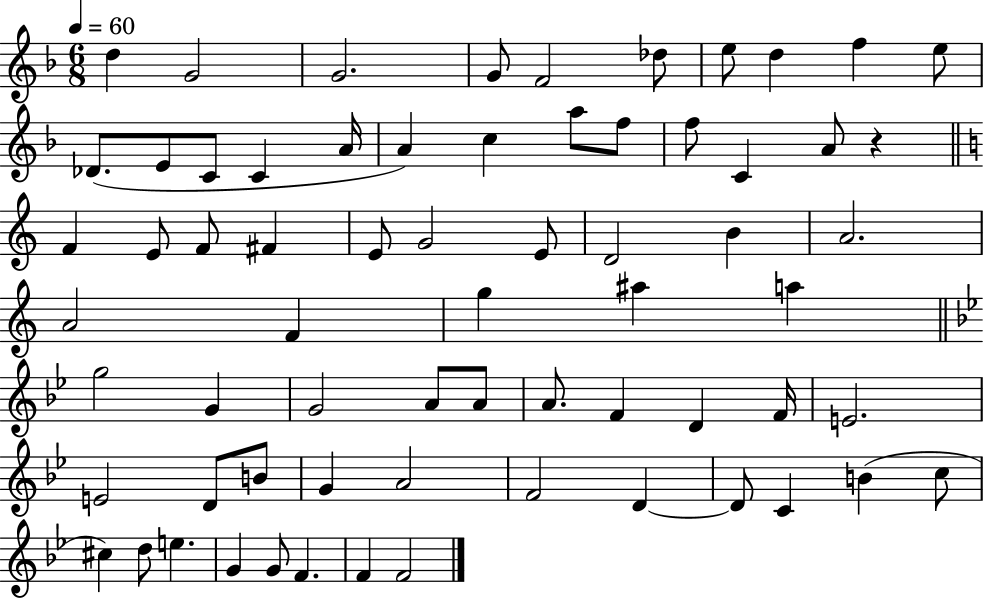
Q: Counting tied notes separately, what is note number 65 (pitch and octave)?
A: F4